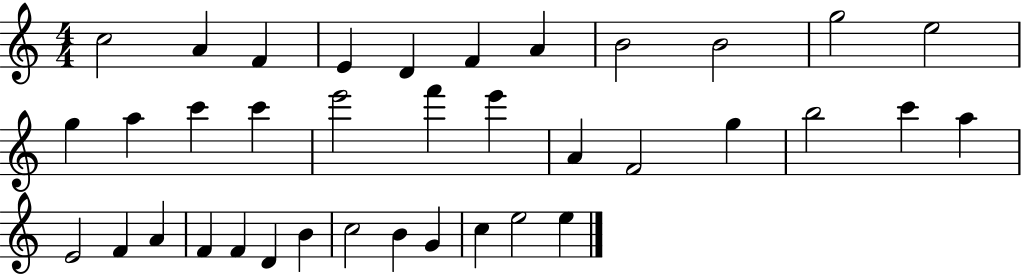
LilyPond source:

{
  \clef treble
  \numericTimeSignature
  \time 4/4
  \key c \major
  c''2 a'4 f'4 | e'4 d'4 f'4 a'4 | b'2 b'2 | g''2 e''2 | \break g''4 a''4 c'''4 c'''4 | e'''2 f'''4 e'''4 | a'4 f'2 g''4 | b''2 c'''4 a''4 | \break e'2 f'4 a'4 | f'4 f'4 d'4 b'4 | c''2 b'4 g'4 | c''4 e''2 e''4 | \break \bar "|."
}